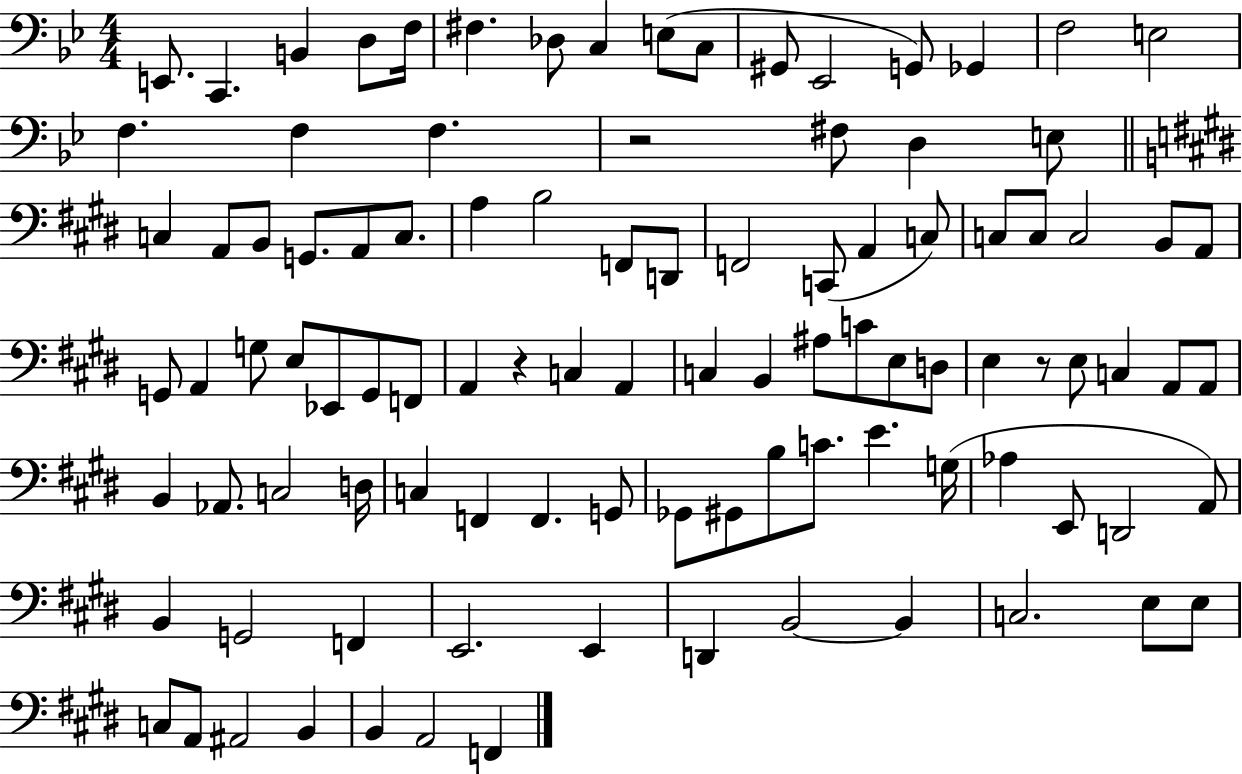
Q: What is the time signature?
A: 4/4